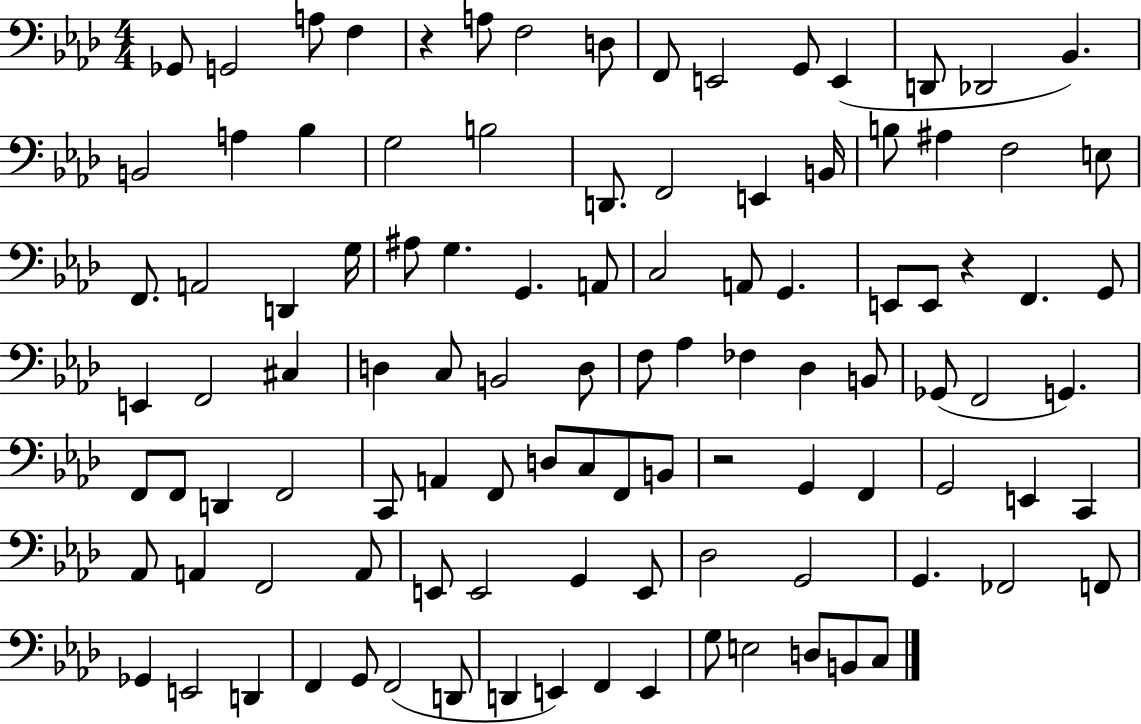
Gb2/e G2/h A3/e F3/q R/q A3/e F3/h D3/e F2/e E2/h G2/e E2/q D2/e Db2/h Bb2/q. B2/h A3/q Bb3/q G3/h B3/h D2/e. F2/h E2/q B2/s B3/e A#3/q F3/h E3/e F2/e. A2/h D2/q G3/s A#3/e G3/q. G2/q. A2/e C3/h A2/e G2/q. E2/e E2/e R/q F2/q. G2/e E2/q F2/h C#3/q D3/q C3/e B2/h D3/e F3/e Ab3/q Fb3/q Db3/q B2/e Gb2/e F2/h G2/q. F2/e F2/e D2/q F2/h C2/e A2/q F2/e D3/e C3/e F2/e B2/e R/h G2/q F2/q G2/h E2/q C2/q Ab2/e A2/q F2/h A2/e E2/e E2/h G2/q E2/e Db3/h G2/h G2/q. Fb2/h F2/e Gb2/q E2/h D2/q F2/q G2/e F2/h D2/e D2/q E2/q F2/q E2/q G3/e E3/h D3/e B2/e C3/e